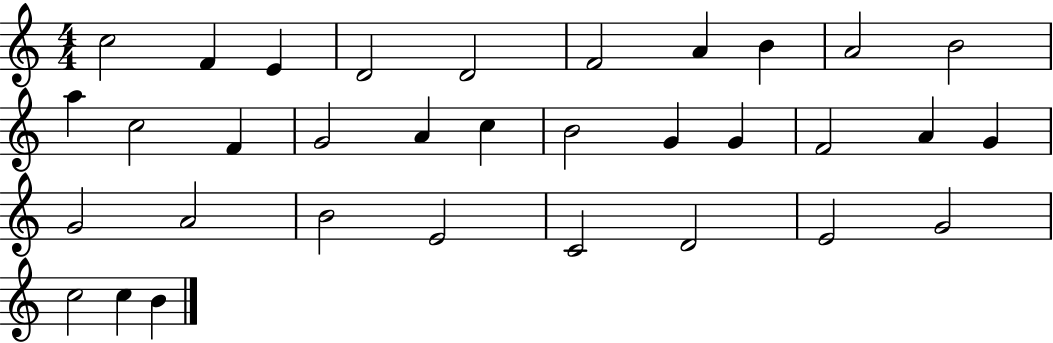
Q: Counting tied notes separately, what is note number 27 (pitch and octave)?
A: C4